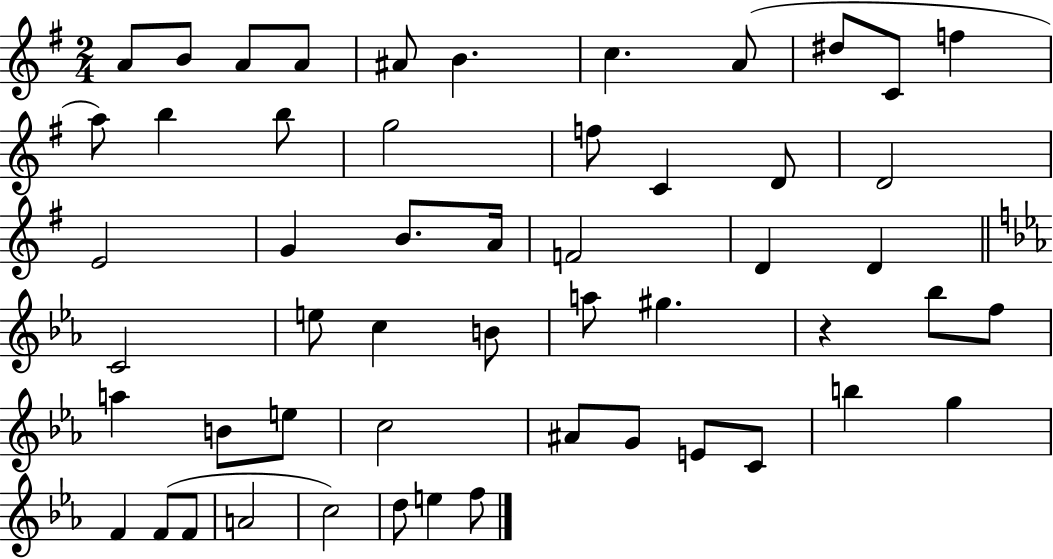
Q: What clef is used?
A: treble